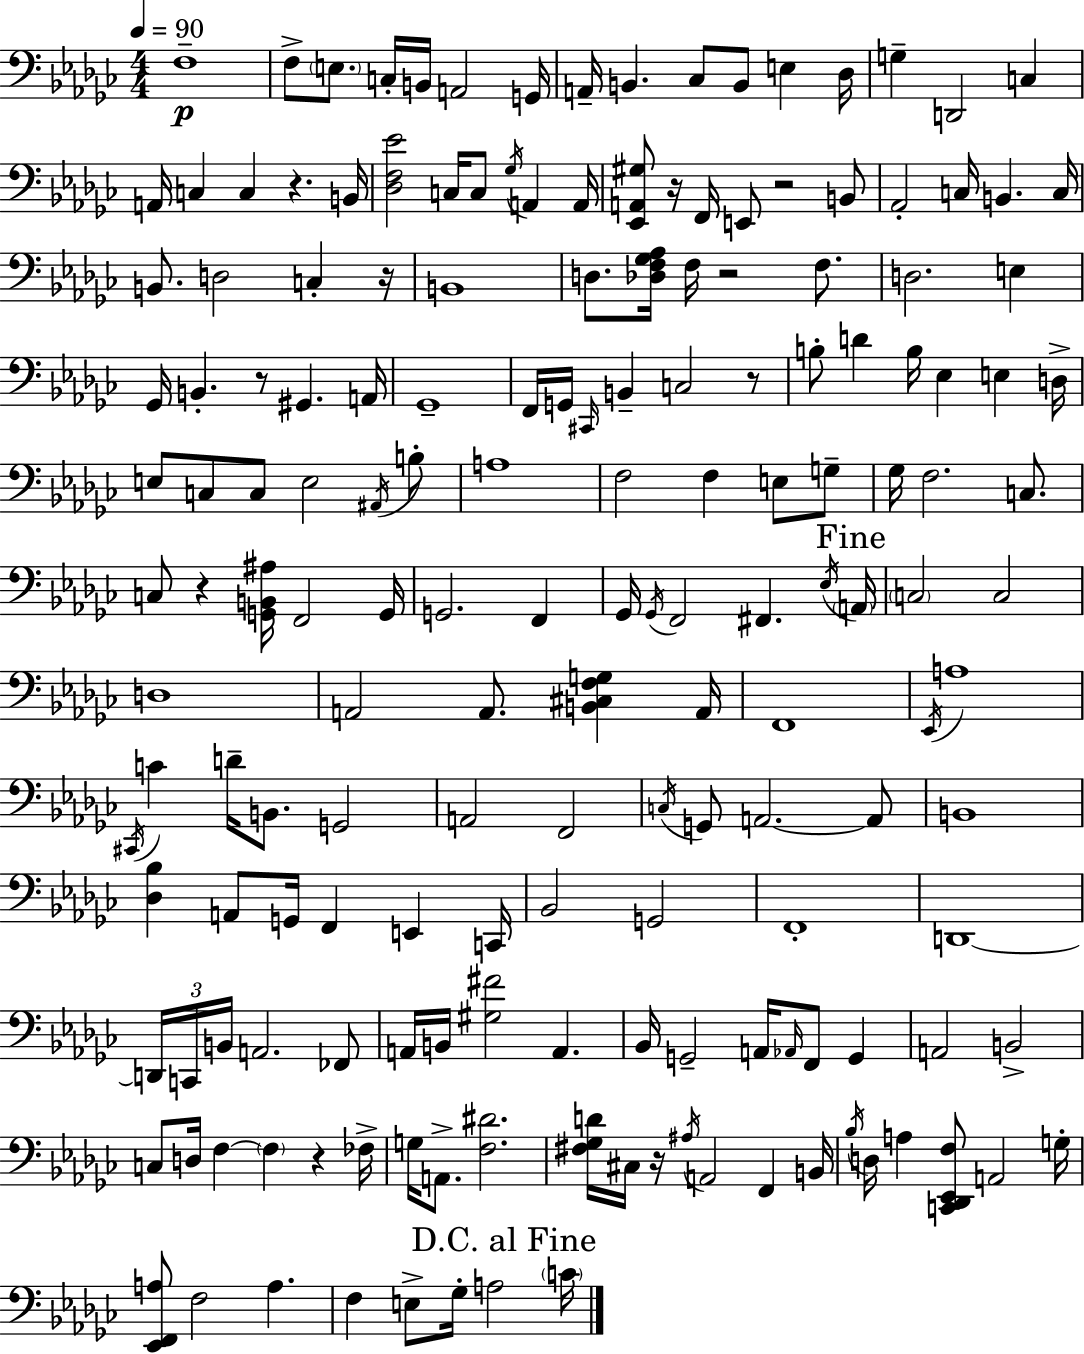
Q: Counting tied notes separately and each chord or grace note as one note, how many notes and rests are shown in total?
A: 173